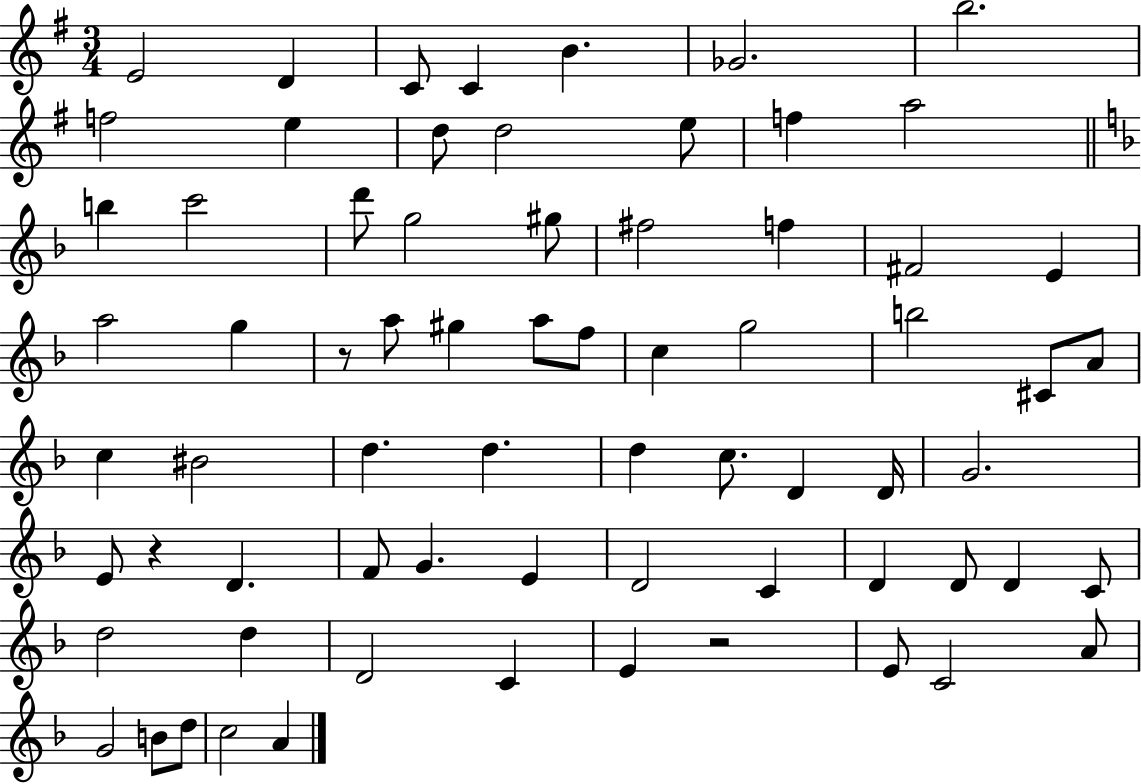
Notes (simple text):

E4/h D4/q C4/e C4/q B4/q. Gb4/h. B5/h. F5/h E5/q D5/e D5/h E5/e F5/q A5/h B5/q C6/h D6/e G5/h G#5/e F#5/h F5/q F#4/h E4/q A5/h G5/q R/e A5/e G#5/q A5/e F5/e C5/q G5/h B5/h C#4/e A4/e C5/q B#4/h D5/q. D5/q. D5/q C5/e. D4/q D4/s G4/h. E4/e R/q D4/q. F4/e G4/q. E4/q D4/h C4/q D4/q D4/e D4/q C4/e D5/h D5/q D4/h C4/q E4/q R/h E4/e C4/h A4/e G4/h B4/e D5/e C5/h A4/q